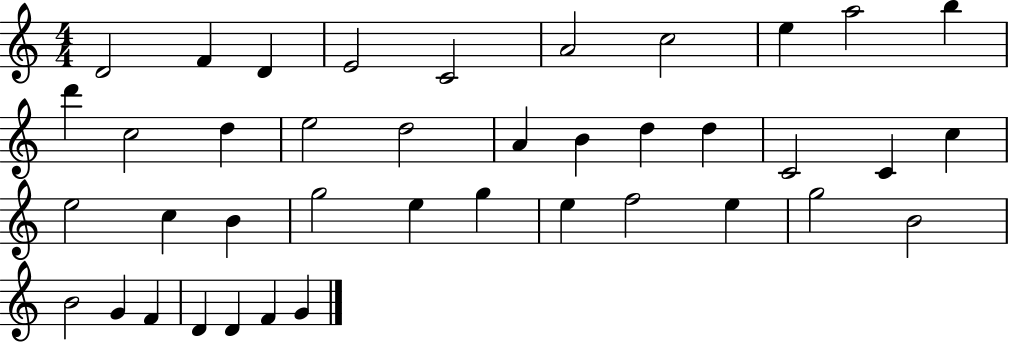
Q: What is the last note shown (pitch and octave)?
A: G4